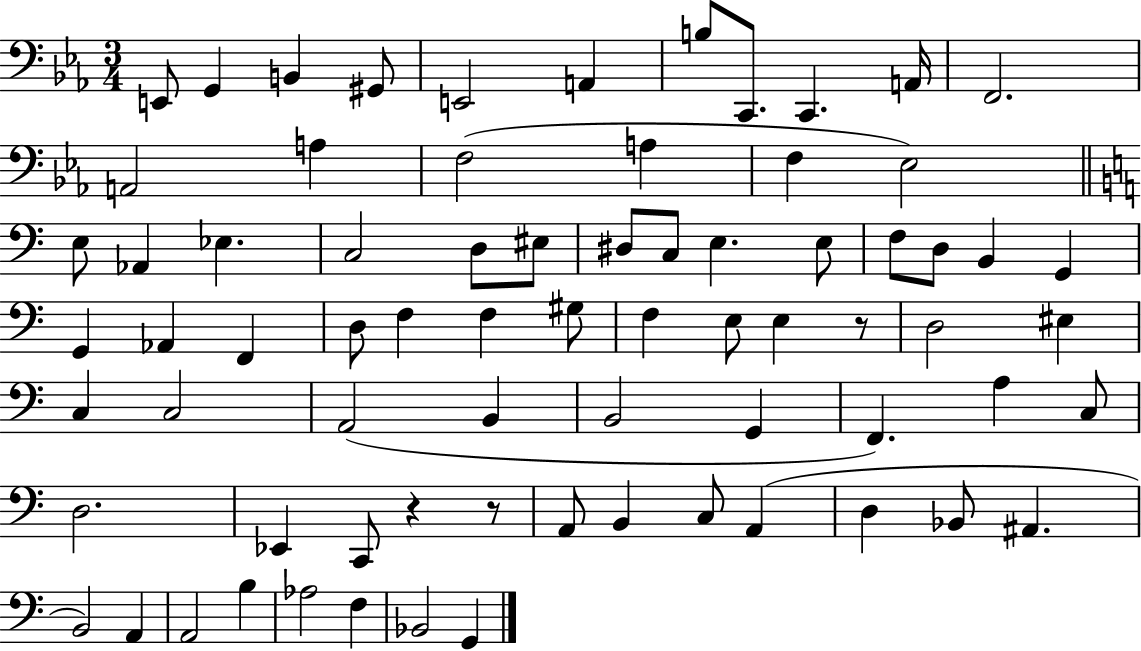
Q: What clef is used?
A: bass